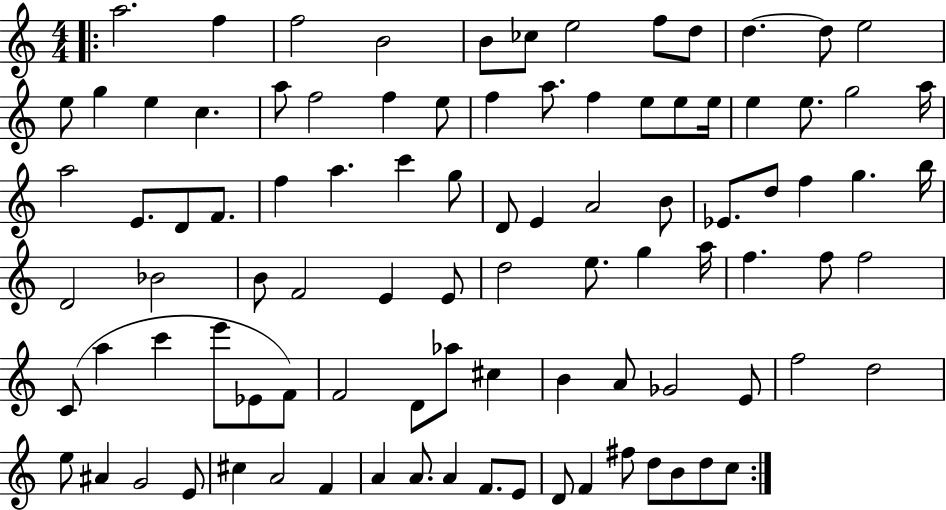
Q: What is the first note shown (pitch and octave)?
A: A5